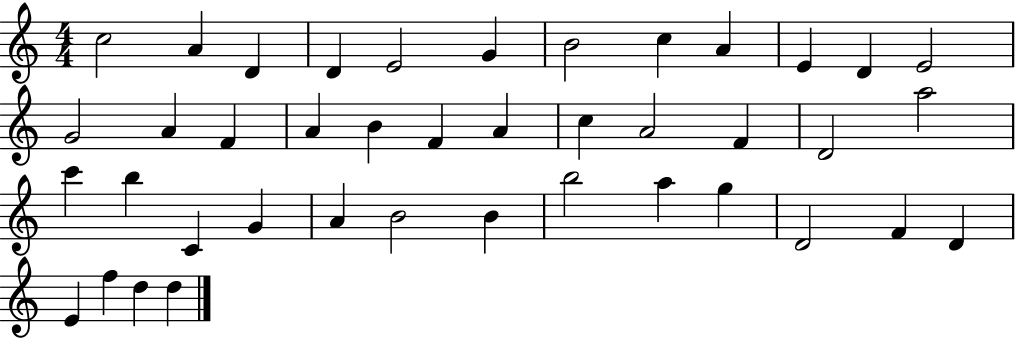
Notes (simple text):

C5/h A4/q D4/q D4/q E4/h G4/q B4/h C5/q A4/q E4/q D4/q E4/h G4/h A4/q F4/q A4/q B4/q F4/q A4/q C5/q A4/h F4/q D4/h A5/h C6/q B5/q C4/q G4/q A4/q B4/h B4/q B5/h A5/q G5/q D4/h F4/q D4/q E4/q F5/q D5/q D5/q